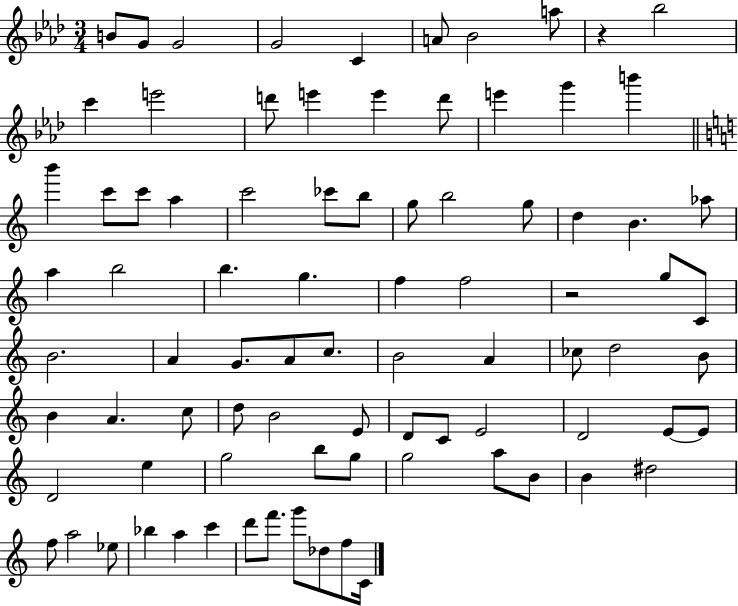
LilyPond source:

{
  \clef treble
  \numericTimeSignature
  \time 3/4
  \key aes \major
  b'8 g'8 g'2 | g'2 c'4 | a'8 bes'2 a''8 | r4 bes''2 | \break c'''4 e'''2 | d'''8 e'''4 e'''4 d'''8 | e'''4 g'''4 b'''4 | \bar "||" \break \key c \major b'''4 c'''8 c'''8 a''4 | c'''2 ces'''8 b''8 | g''8 b''2 g''8 | d''4 b'4. aes''8 | \break a''4 b''2 | b''4. g''4. | f''4 f''2 | r2 g''8 c'8 | \break b'2. | a'4 g'8. a'8 c''8. | b'2 a'4 | ces''8 d''2 b'8 | \break b'4 a'4. c''8 | d''8 b'2 e'8 | d'8 c'8 e'2 | d'2 e'8~ e'8 | \break d'2 e''4 | g''2 b''8 g''8 | g''2 a''8 b'8 | b'4 dis''2 | \break f''8 a''2 ees''8 | bes''4 a''4 c'''4 | d'''8 f'''8. g'''8 des''8 f''8 c'16 | \bar "|."
}